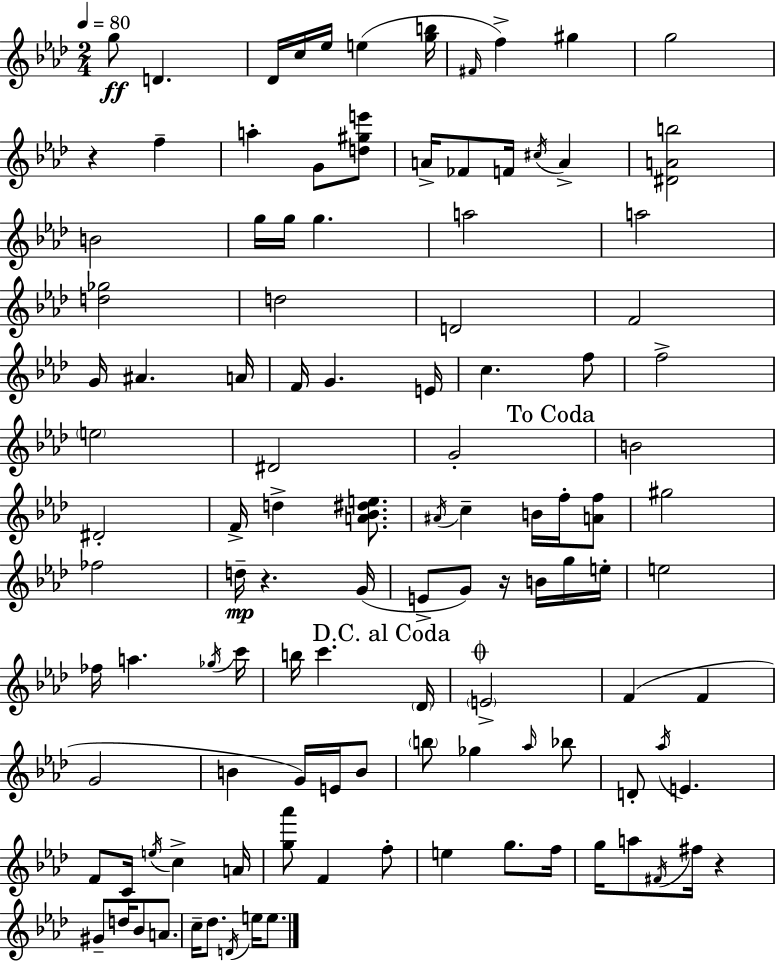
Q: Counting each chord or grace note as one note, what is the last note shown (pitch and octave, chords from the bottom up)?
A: E5